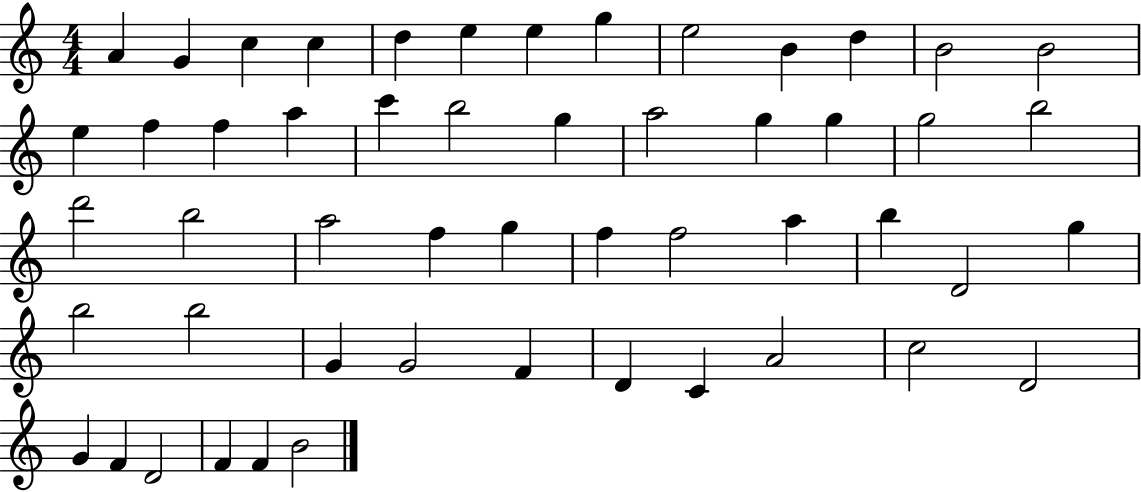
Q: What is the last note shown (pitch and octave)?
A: B4